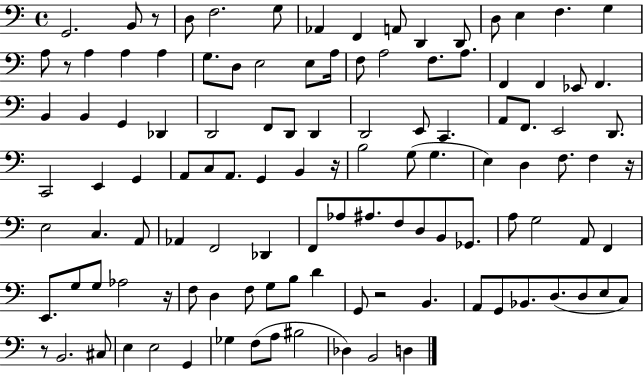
G2/h. B2/e R/e D3/e F3/h. G3/e Ab2/q F2/q A2/e D2/q D2/e D3/e E3/q F3/q. G3/q A3/e R/e A3/q A3/q A3/q G3/e. D3/e E3/h E3/e A3/s F3/e A3/h F3/e. A3/e. F2/q F2/q Eb2/e F2/q. B2/q B2/q G2/q Db2/q D2/h F2/e D2/e D2/q D2/h E2/e C2/q. A2/e F2/e. E2/h D2/e. C2/h E2/q G2/q A2/e C3/e A2/e. G2/q B2/q R/s B3/h G3/e G3/q. E3/q D3/q F3/e. F3/q R/s E3/h C3/q. A2/e Ab2/q F2/h Db2/q F2/e Ab3/e A#3/e. F3/e D3/e B2/e Gb2/e. A3/e G3/h A2/e F2/q E2/e. G3/e G3/e Ab3/h R/s F3/e D3/q F3/e G3/e B3/e D4/q G2/e R/h B2/q. A2/e G2/e Bb2/e. D3/e. D3/e E3/e C3/e R/e B2/h. C#3/e E3/q E3/h G2/q Gb3/q F3/e A3/e B#3/h Db3/q B2/h D3/q